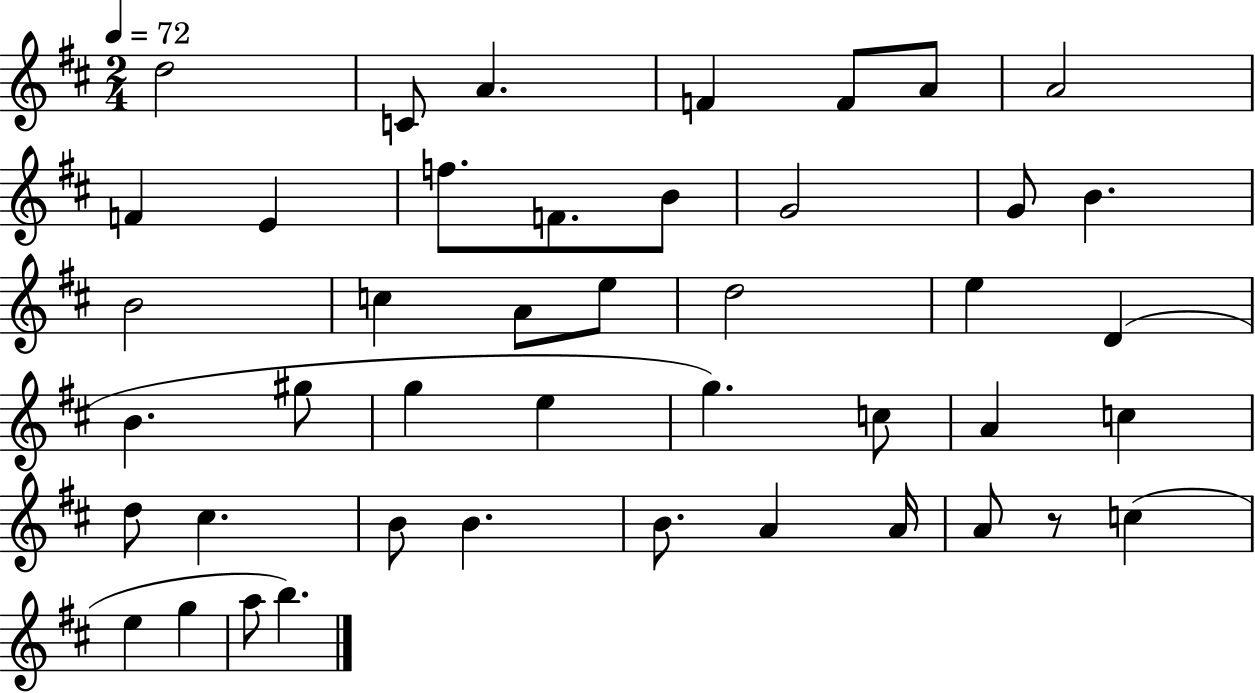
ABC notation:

X:1
T:
M:2/4
L:1/8
Q:1/4=72
K:D
d4 | =C A3 | =F2 =F A | A4 |
=F2 E2 | =f3/2 =F3/2 B | G4 | G B3 |
B4 | =c2 A e | d4 | e2 (D2 |
B3 ^g | g2 e2 | g3) =c | A2 =c2 |
d c3 | B B3 | B3/2 A2 A/2 | A z (=c2 |
e2 g2 | a b3) |]